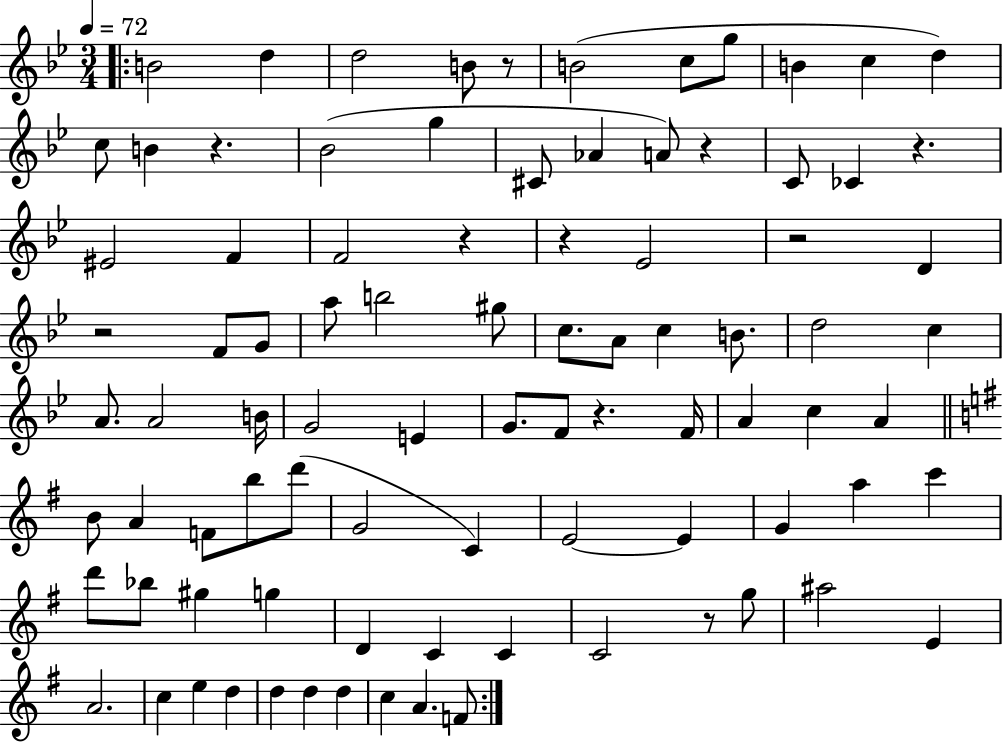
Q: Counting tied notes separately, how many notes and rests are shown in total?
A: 89